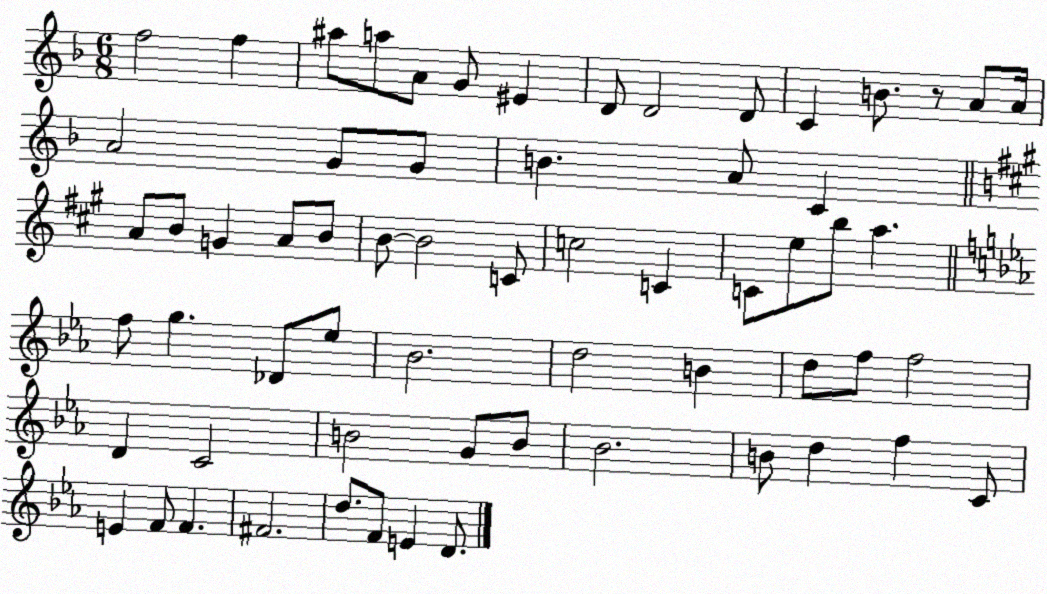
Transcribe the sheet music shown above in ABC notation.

X:1
T:
M:6/8
L:1/8
K:F
f4 f2 | ^a =a =A G ^E2 | D D4 D | C2 =B3/2 z A A/2 |
A4 G G | =B3 A C2 ||
K:A
A B =G2 A B | B- B4 =C | =c4 =C2 | =C e b a3 ||
K:Cm
f g3 _D e | B6 | d4 =B2 | d f f4 |
D2 C4 | =B4 G =B | B6 | =B d2 f2 C |
=E2 F F3 | ^F6 | d3/2 F =E2 D3/2 |]